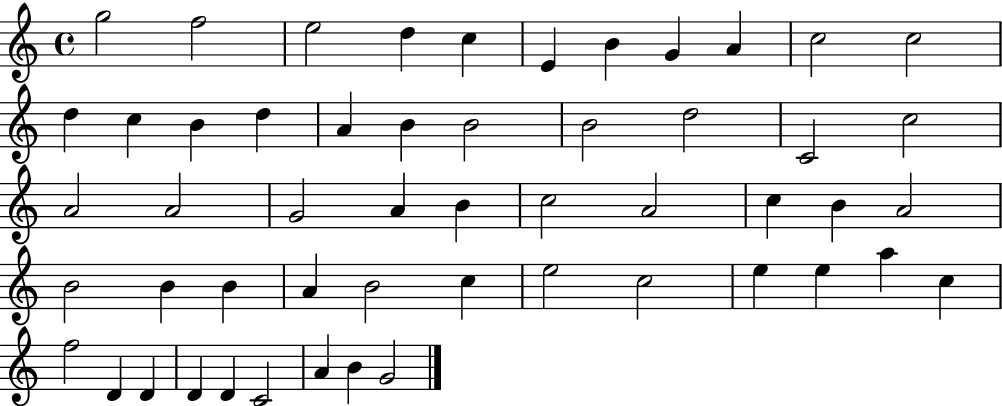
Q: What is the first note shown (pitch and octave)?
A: G5